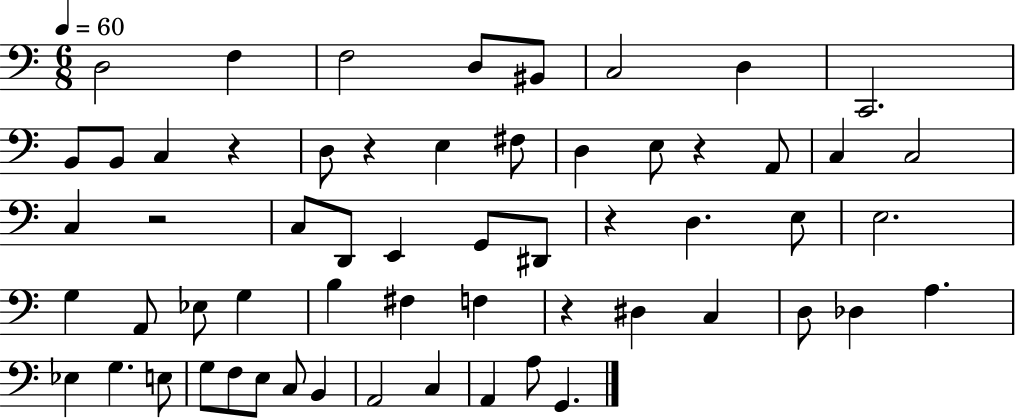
{
  \clef bass
  \numericTimeSignature
  \time 6/8
  \key c \major
  \tempo 4 = 60
  d2 f4 | f2 d8 bis,8 | c2 d4 | c,2. | \break b,8 b,8 c4 r4 | d8 r4 e4 fis8 | d4 e8 r4 a,8 | c4 c2 | \break c4 r2 | c8 d,8 e,4 g,8 dis,8 | r4 d4. e8 | e2. | \break g4 a,8 ees8 g4 | b4 fis4 f4 | r4 dis4 c4 | d8 des4 a4. | \break ees4 g4. e8 | g8 f8 e8 c8 b,4 | a,2 c4 | a,4 a8 g,4. | \break \bar "|."
}